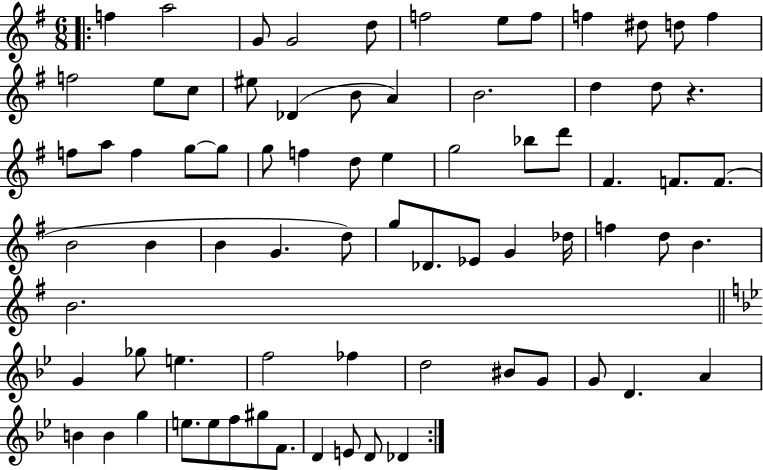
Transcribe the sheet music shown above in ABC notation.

X:1
T:
M:6/8
L:1/8
K:G
|: =f2 a4 | G G4 d | =f4 e =f | =f2 ^d =d =f2 |
=f4 e c | ^e (_D2 B A2) | B6 | d2 d z3 |
=f a =f2 g- g | g =f2 d e2 | g4 _b d' | F3 =F3/2 (=F3/2 |
B4 B2 | B2 G3 d) | g _D3/2 _E G2 _d/2 | =f2 d B3 |
B6 ||
K:Gm
G2 _g =e3 | f4 _f2 | d4 ^B G | G D3 A2 |
=B2 =B2 g2 | =e3/2 =e f ^g F3/2 | D2 =E D _D2 :|